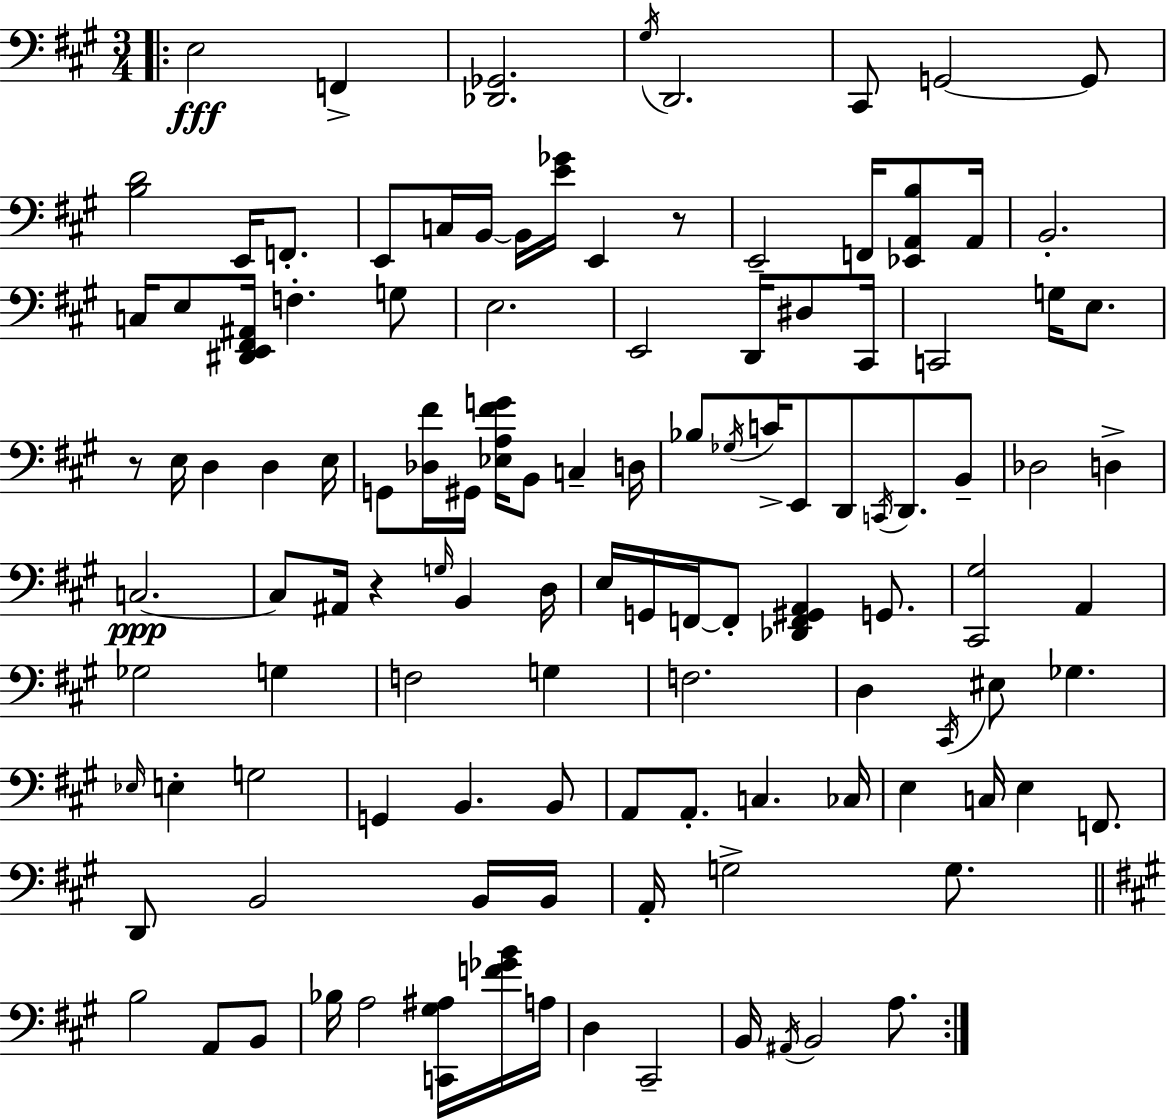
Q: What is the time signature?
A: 3/4